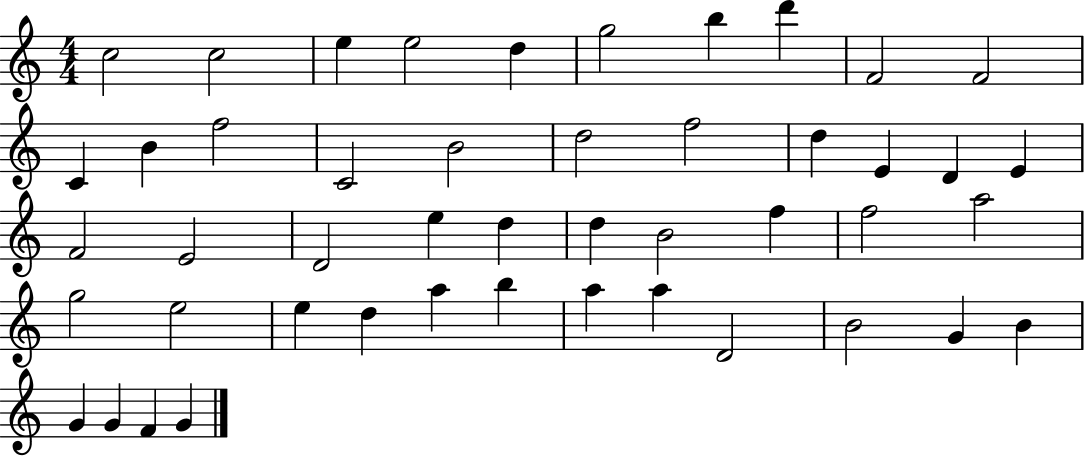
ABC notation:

X:1
T:
M:4/4
L:1/8
K:C
c4 c4 | e2 e4 d2 | g4 b2 d'2 | F4 F4 |
C2 B2 f4 | C4 B4 | d4 f4 | d2 E2 D2 E2 |
F4 E4 | D4 e2 d2 | d2 B4 f2 | f4 a4 |
g4 e4 | e2 d2 a2 b2 | a2 a2 D4 | B4 G2 B2 |
G2 G2 F2 G2 |]